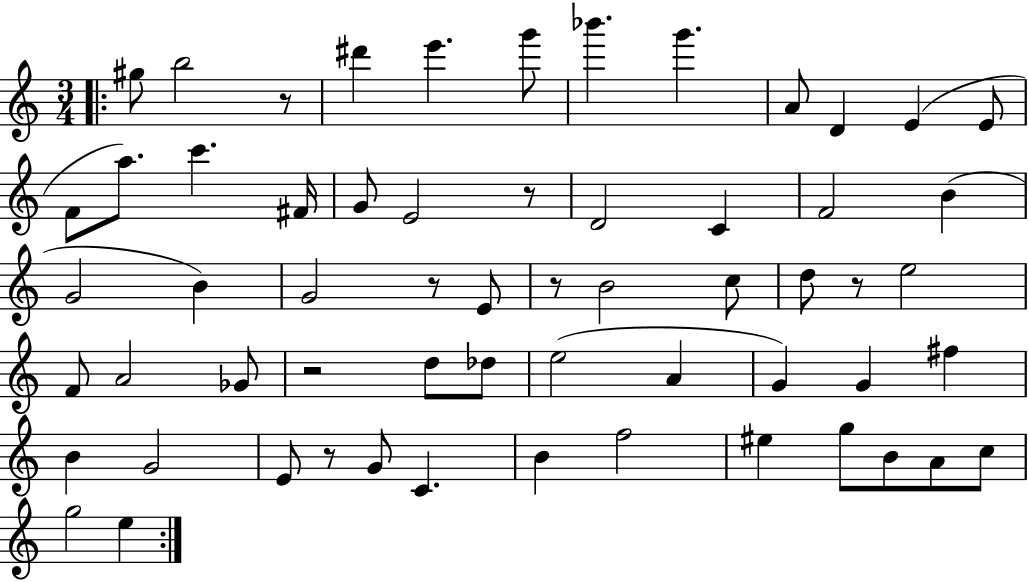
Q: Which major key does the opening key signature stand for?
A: C major